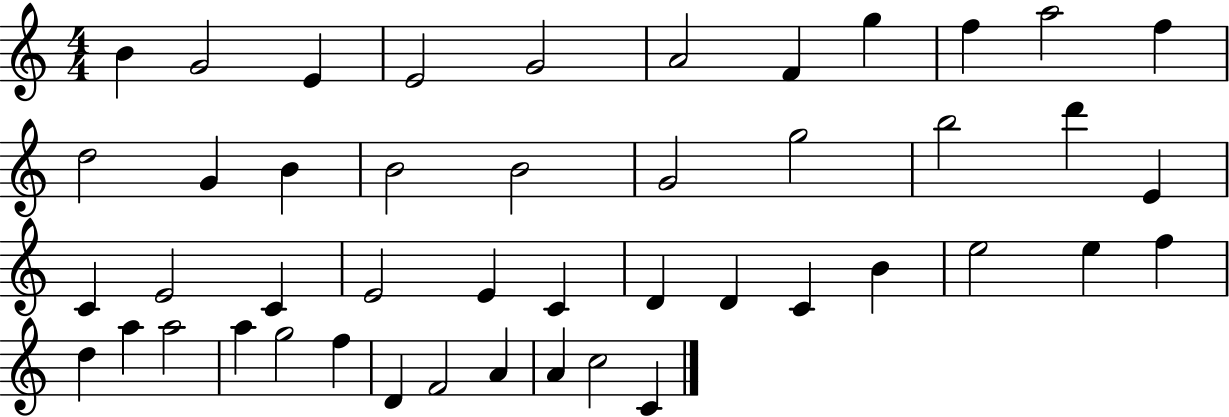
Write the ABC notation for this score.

X:1
T:
M:4/4
L:1/8
K:C
B2 G4 E2 | E4 G4 | A4 F2 g2 | f2 a4 f2 |
d4 G2 B2 | B4 B4 | G4 g4 | b4 d'2 E2 |
C2 E4 C2 | E4 E2 C2 | D2 D2 C2 B2 | e4 e2 f2 |
d2 a2 a4 | a2 g4 f2 | D2 F4 A2 | A2 c4 C2 |]